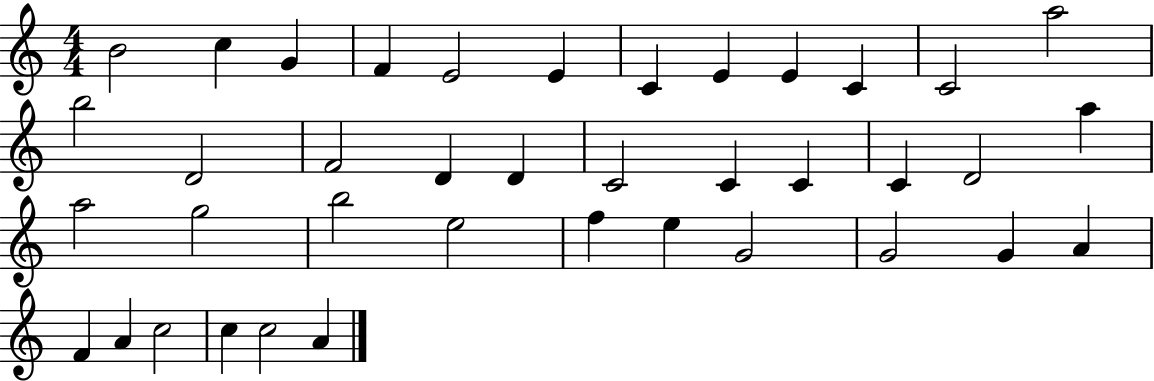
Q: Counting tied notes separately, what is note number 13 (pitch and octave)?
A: B5